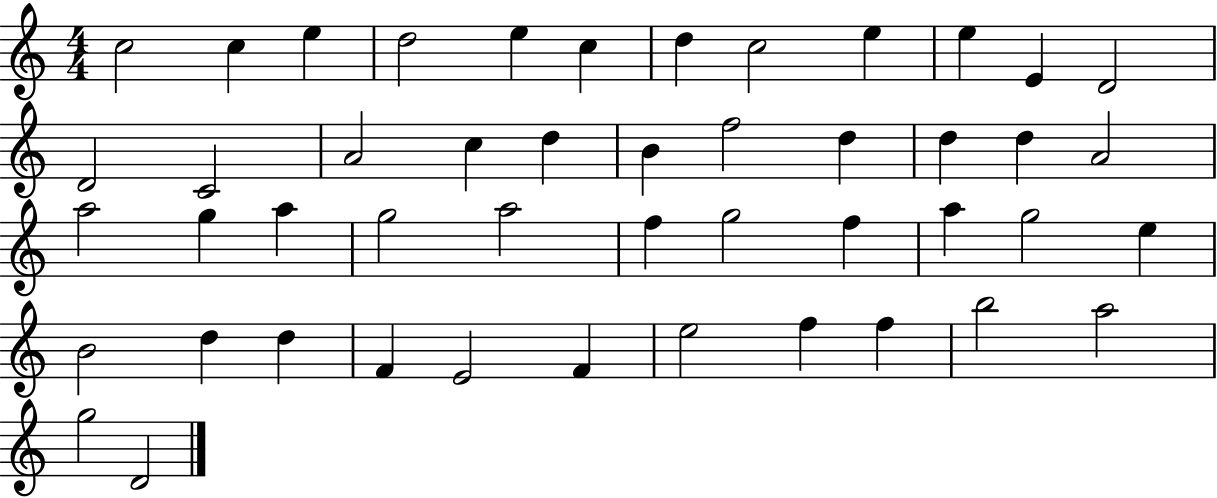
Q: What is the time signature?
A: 4/4